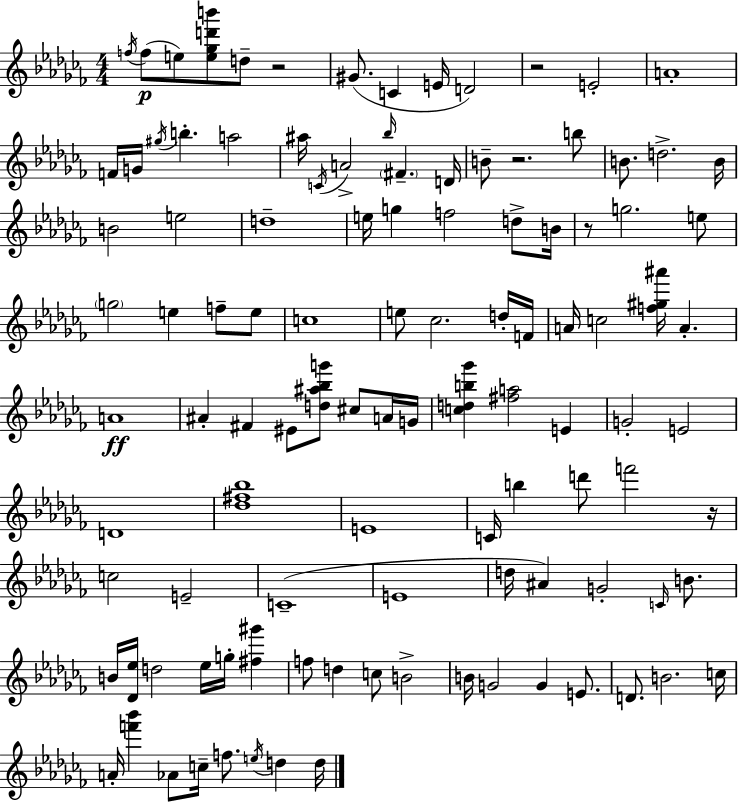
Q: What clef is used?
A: treble